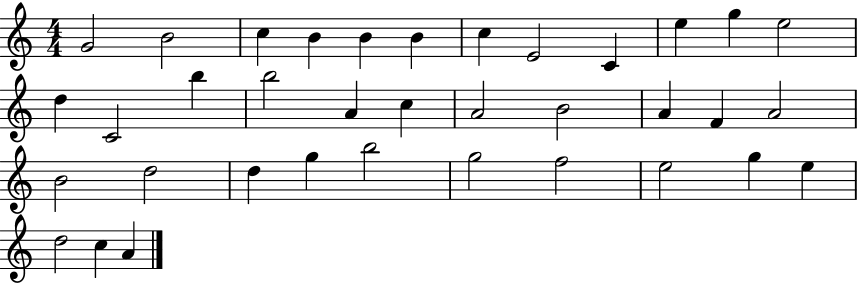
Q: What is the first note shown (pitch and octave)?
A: G4